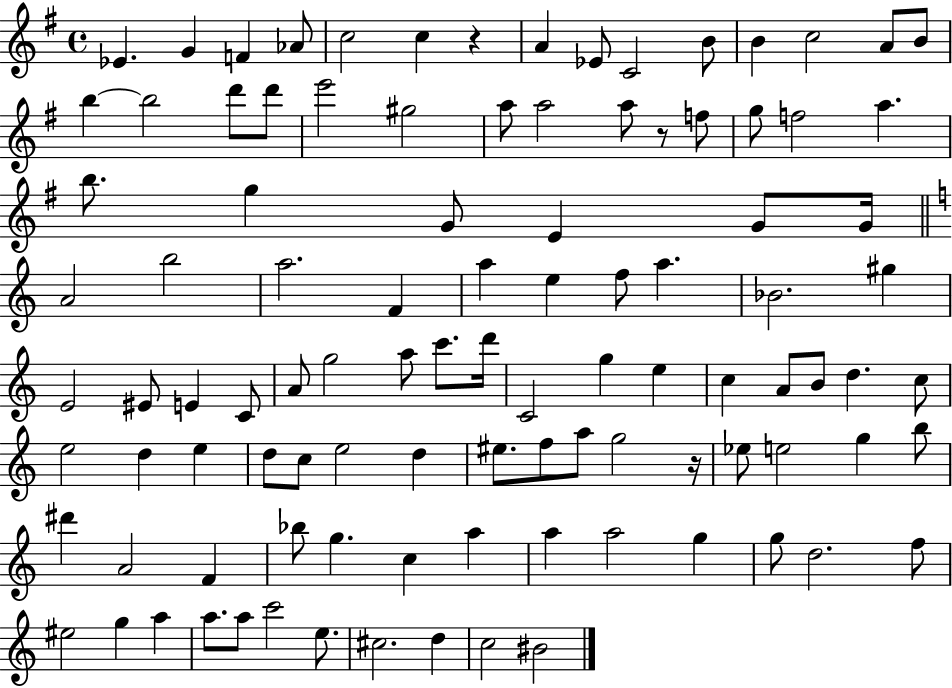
{
  \clef treble
  \time 4/4
  \defaultTimeSignature
  \key g \major
  ees'4. g'4 f'4 aes'8 | c''2 c''4 r4 | a'4 ees'8 c'2 b'8 | b'4 c''2 a'8 b'8 | \break b''4~ b''2 d'''8 d'''8 | e'''2 gis''2 | a''8 a''2 a''8 r8 f''8 | g''8 f''2 a''4. | \break b''8. g''4 g'8 e'4 g'8 g'16 | \bar "||" \break \key c \major a'2 b''2 | a''2. f'4 | a''4 e''4 f''8 a''4. | bes'2. gis''4 | \break e'2 eis'8 e'4 c'8 | a'8 g''2 a''8 c'''8. d'''16 | c'2 g''4 e''4 | c''4 a'8 b'8 d''4. c''8 | \break e''2 d''4 e''4 | d''8 c''8 e''2 d''4 | eis''8. f''8 a''8 g''2 r16 | ees''8 e''2 g''4 b''8 | \break dis'''4 a'2 f'4 | bes''8 g''4. c''4 a''4 | a''4 a''2 g''4 | g''8 d''2. f''8 | \break eis''2 g''4 a''4 | a''8. a''8 c'''2 e''8. | cis''2. d''4 | c''2 bis'2 | \break \bar "|."
}